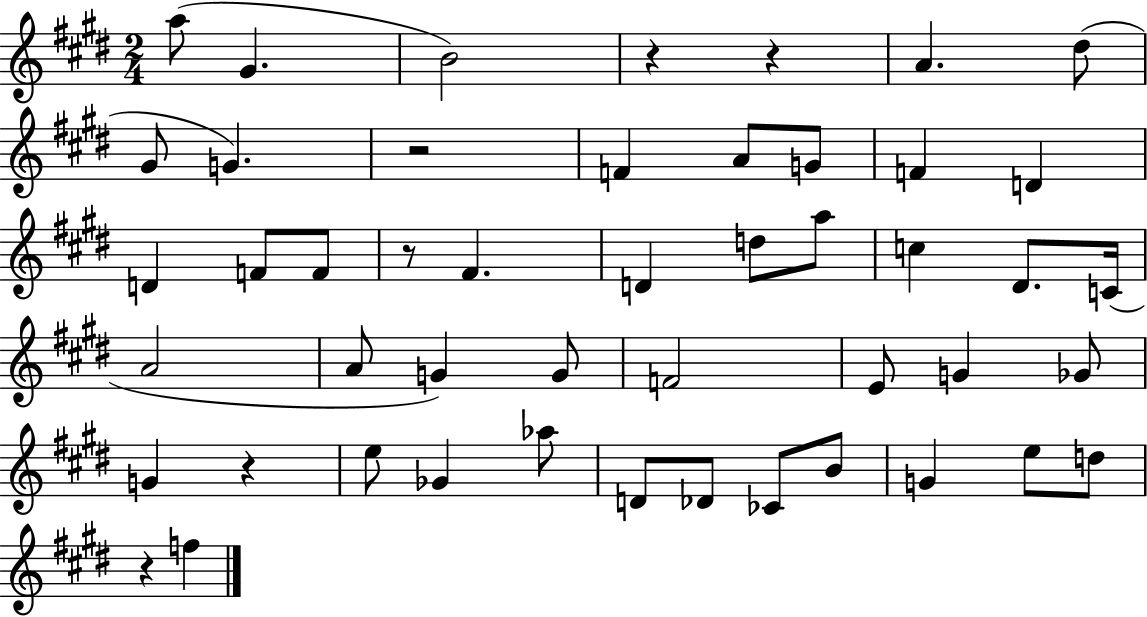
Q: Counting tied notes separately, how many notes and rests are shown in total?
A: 48